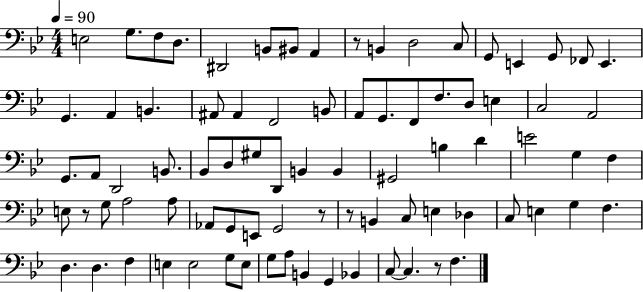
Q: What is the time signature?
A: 4/4